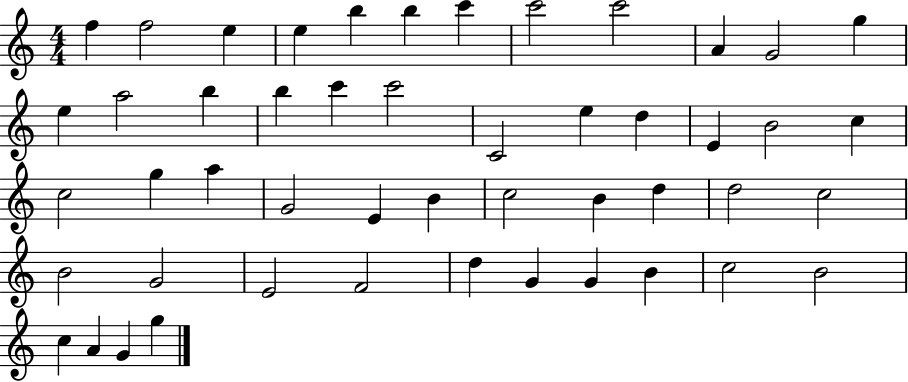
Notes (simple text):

F5/q F5/h E5/q E5/q B5/q B5/q C6/q C6/h C6/h A4/q G4/h G5/q E5/q A5/h B5/q B5/q C6/q C6/h C4/h E5/q D5/q E4/q B4/h C5/q C5/h G5/q A5/q G4/h E4/q B4/q C5/h B4/q D5/q D5/h C5/h B4/h G4/h E4/h F4/h D5/q G4/q G4/q B4/q C5/h B4/h C5/q A4/q G4/q G5/q